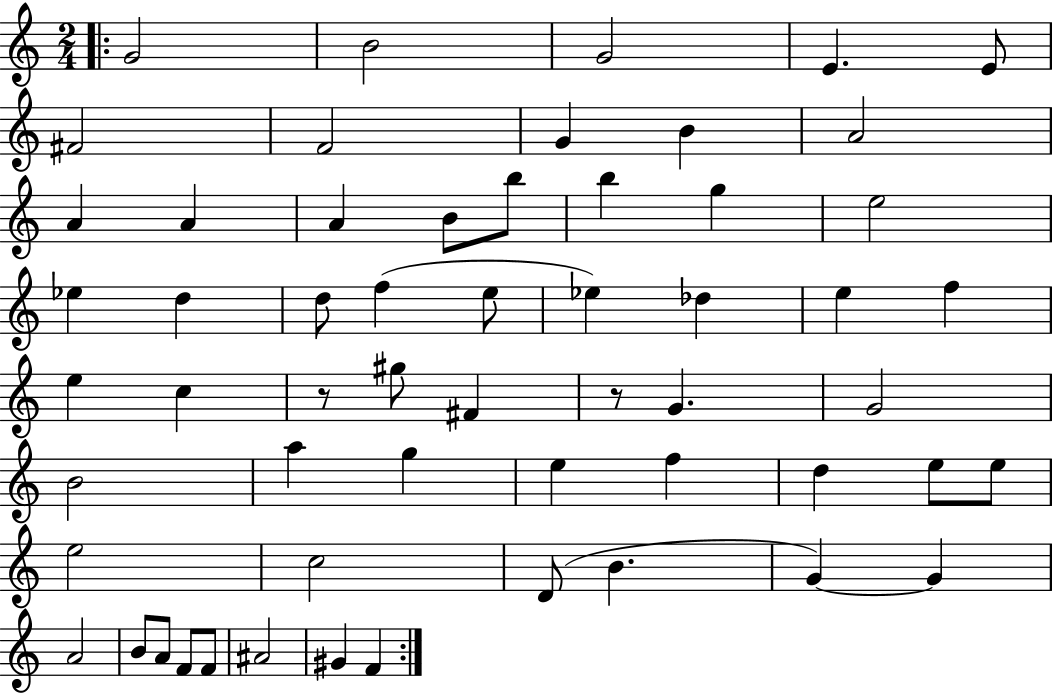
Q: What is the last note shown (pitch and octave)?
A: F4